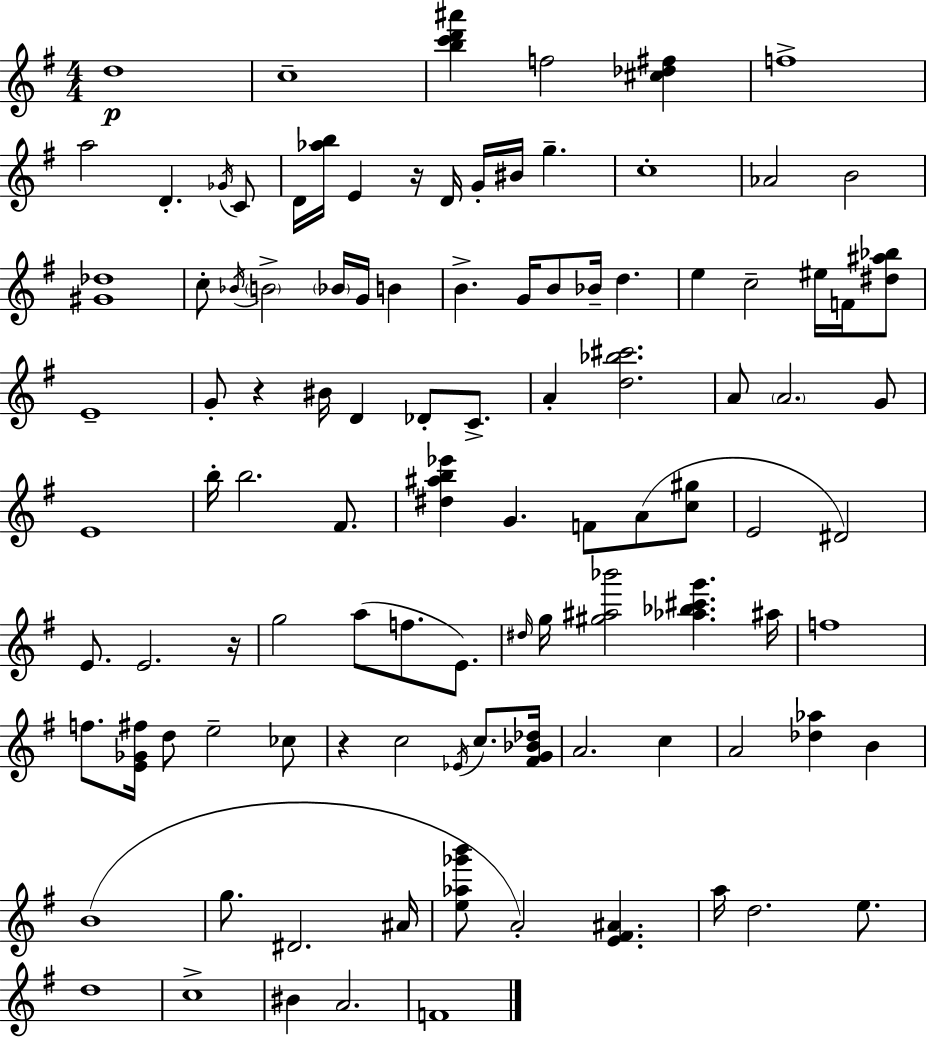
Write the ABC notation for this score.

X:1
T:
M:4/4
L:1/8
K:Em
!p!d8 | !tenuto!c8 | [bc'd'^a']2 =f4 [^c_d^f]2 | !accent!=f8 |
a4 .D3 {/_G/2} C | D/2 [_ab]/2 E2 z/2 D/2 .G/2 ^B/2 !tenuto!g3 | .c8 | _A4 B4 |
[^G_d]8 | .c {/_B/2} !accent!=B4 _B/2 G/2 =B2 | !accent!B3 G/2 B !tenuto!_B/2 d3 | e2 !tenuto!c4 ^e/2 =F/2 [^d^a_b] |
!tenuto!E8 | .G z2 ^B/2 D2 ._D !accent!C3/2 | .A2 [d_b^c']6 | A A6 G |
E8 | .b/2 b6 F3/2 | [^d^ab_e']2 G3 =F (=A [c^g] | E4 ^D4) |
E3/2 E6 z/2 | g4 (a =f3/2 E3/2) | {^d/2} g/2 [^g^a_b']4 [_a_b^c'=g']3 ^a/2 | =f8 |
=f3/2 [E_G^f]/2 d !tenuto!e4 _c | z2 c4 {/_E/2} c3/2 [FG_B_d]/2 | A6 c2 | A4 [_d_a]2 B2 |
(B8 | g3/2 ^D6 ^A/2 | [e_a_g'b'] .=A4) [EF^A]3 | a/2 d6 e3/2 |
d8 | !accent!c8 | ^B2 A6 | =F8 |]